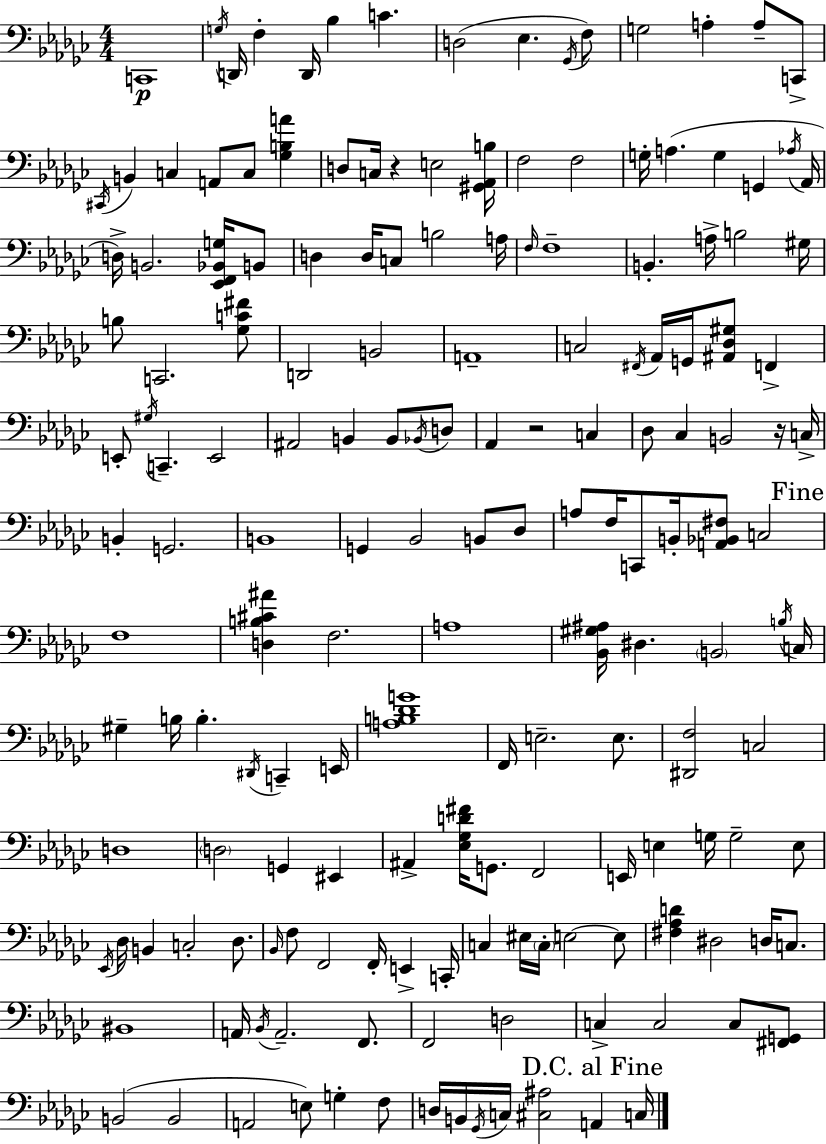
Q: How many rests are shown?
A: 3